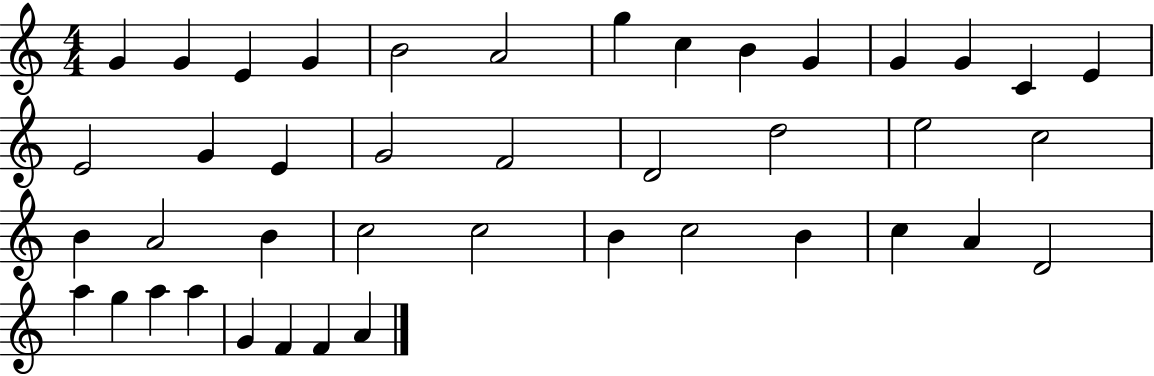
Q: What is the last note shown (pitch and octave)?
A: A4